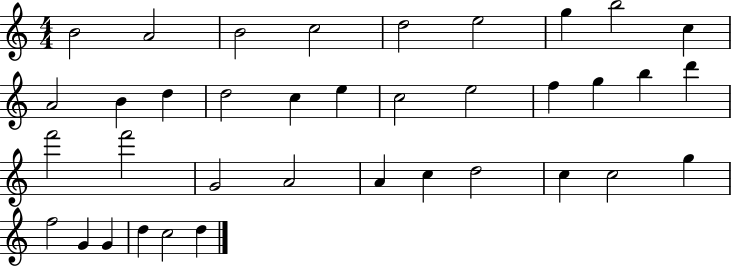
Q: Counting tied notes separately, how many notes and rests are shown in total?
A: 37